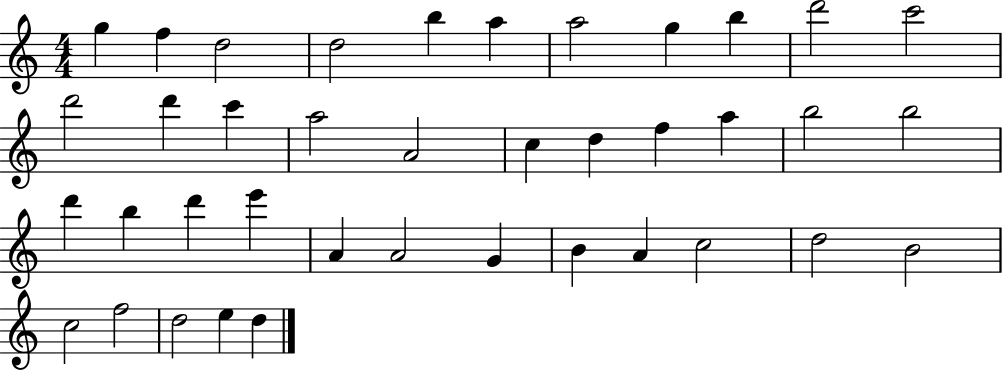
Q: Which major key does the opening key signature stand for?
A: C major